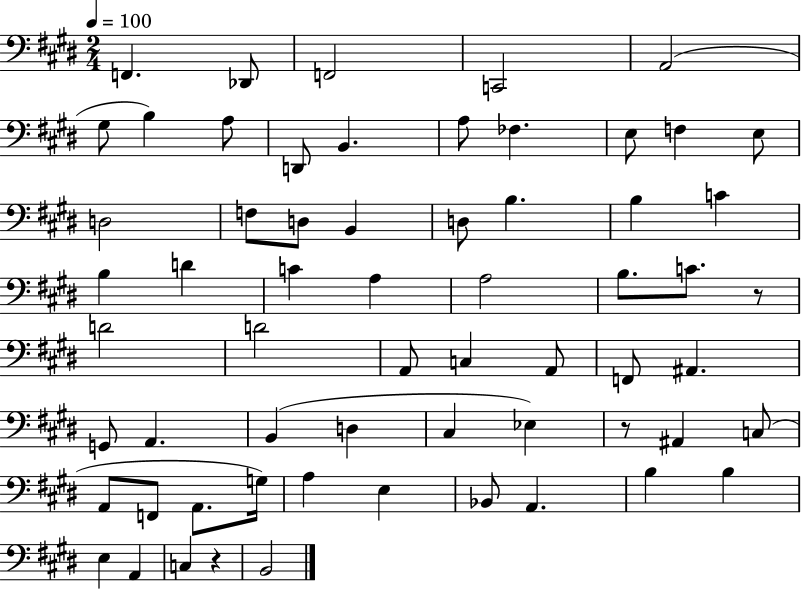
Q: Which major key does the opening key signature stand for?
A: E major